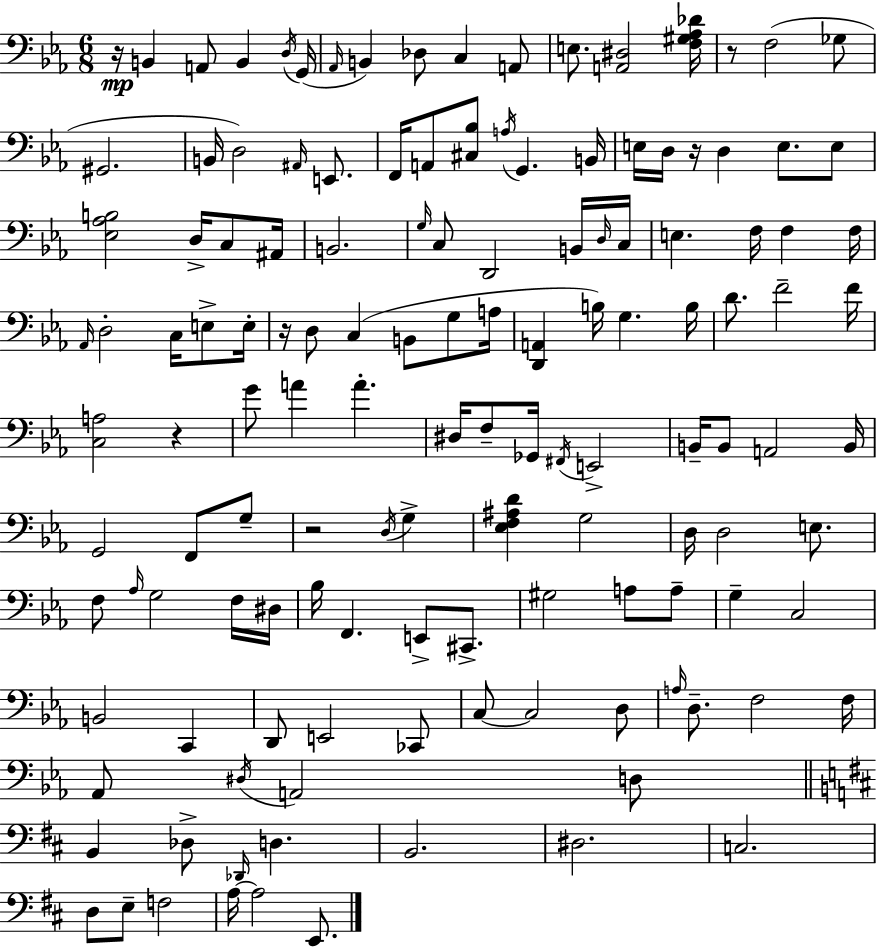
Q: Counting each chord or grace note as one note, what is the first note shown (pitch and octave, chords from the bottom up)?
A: B2